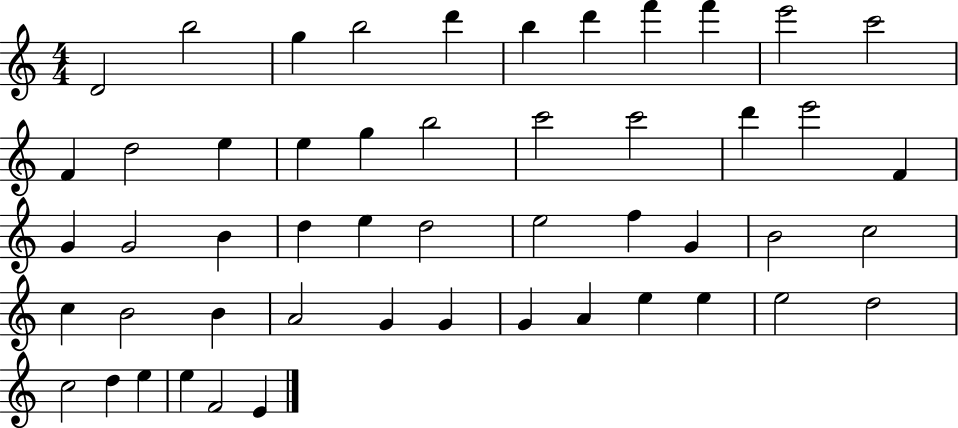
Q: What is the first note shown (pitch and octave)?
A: D4